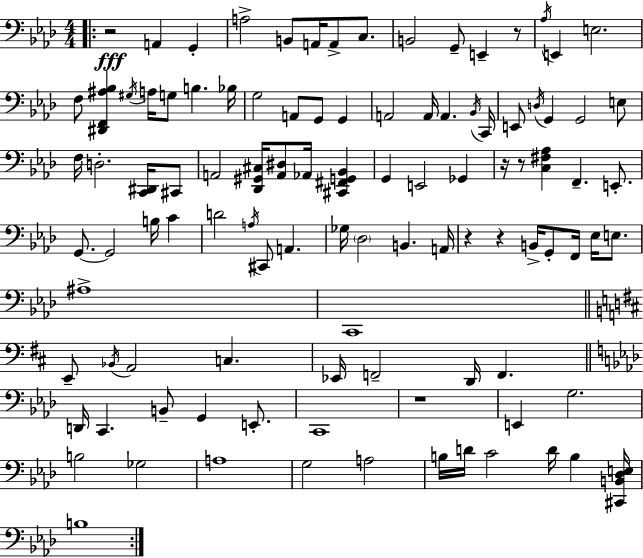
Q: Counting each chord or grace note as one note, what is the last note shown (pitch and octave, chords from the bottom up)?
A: B3